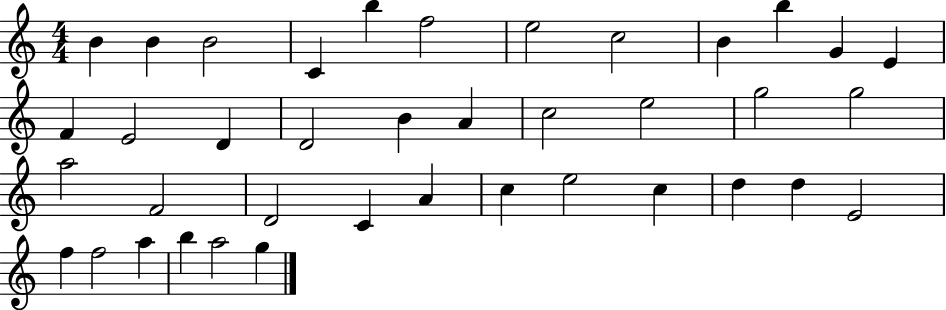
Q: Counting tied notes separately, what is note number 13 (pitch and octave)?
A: F4